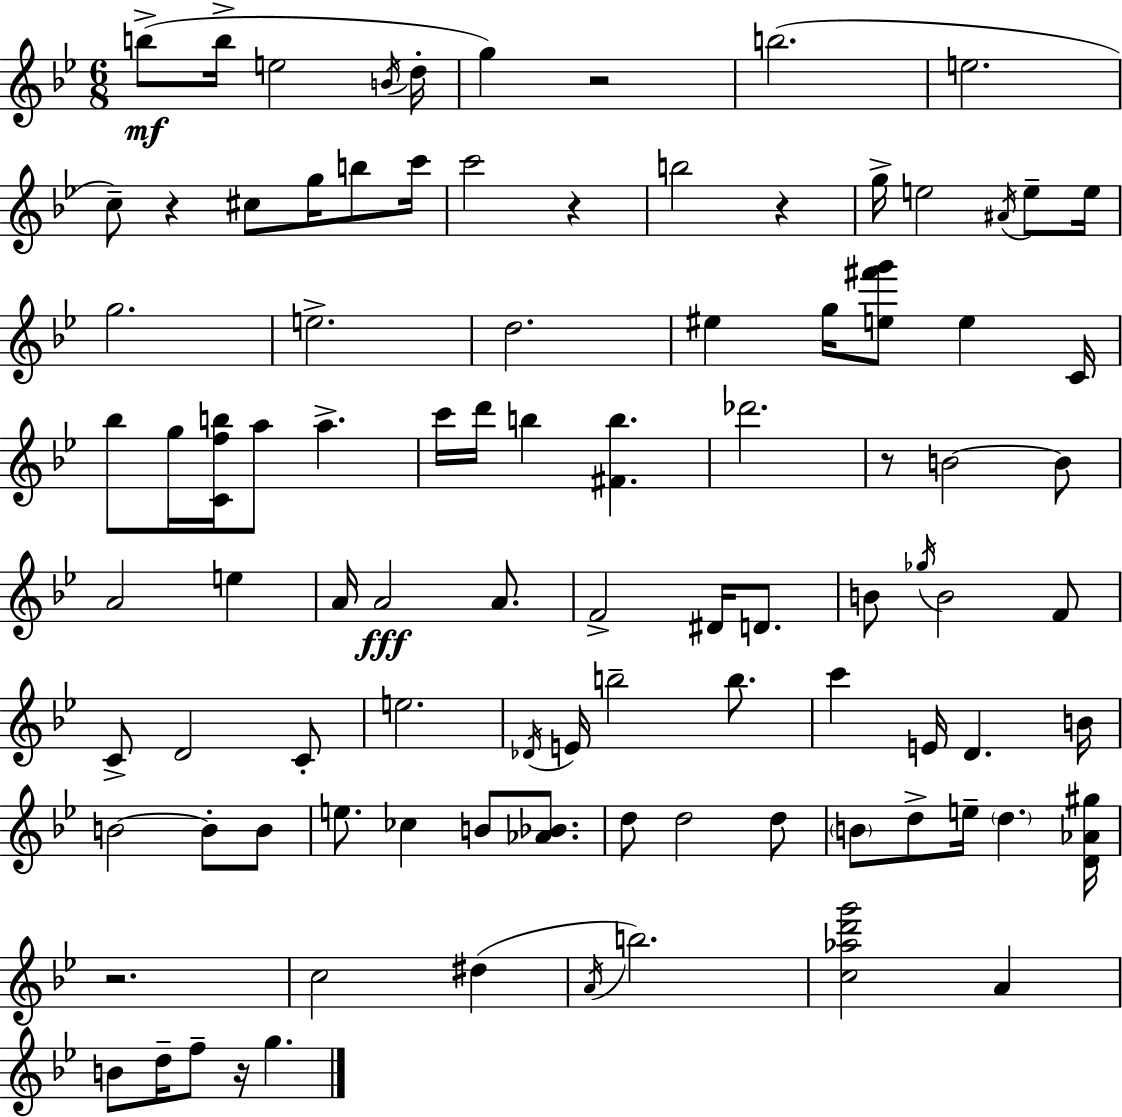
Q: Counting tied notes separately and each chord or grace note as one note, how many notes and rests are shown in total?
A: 96